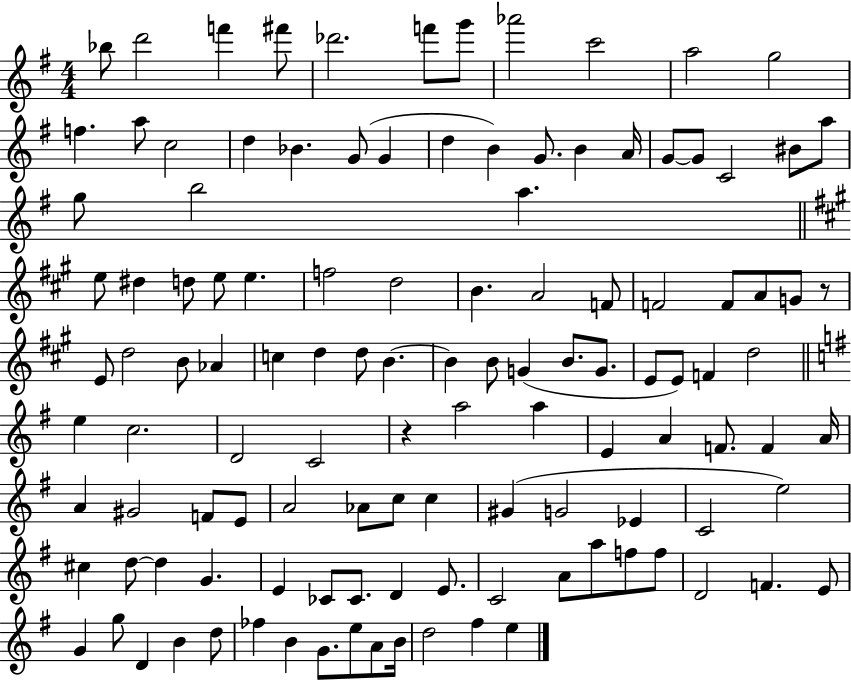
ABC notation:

X:1
T:
M:4/4
L:1/8
K:G
_b d'4 =f'2 ^f' | _d'6 =f' g' | _a'4 c'4 | a4 g4 |
=f3 a c4 | d2 _B3 (G G2 | d2 B2) G3/2 B2 A/2 | G- G C4 ^B a |
g b4 a3 ||
K:A
e ^d2 =d e e3 | =f4 d4 | B3 A4 =F | =F4 =F A =G z |
E d4 B _A2 | =c2 d2 d B3- | B2 B (=G2 B3/2 =G3/2 | E E) =F2 d4 ||
K:Em
e2 c6 | D4 C4 | z2 a4 a2 | E2 A2 =F3/2 =F2 A/2 |
A2 ^G4 =F E | A4 _A c c2 | (^G2 =G4 _E2 | C4 e4) |
^c2 d- d2 G3 | E2 _C _C3/2 D2 E3/2 | C4 A a =f =f | D4 =F3 E |
G2 g D2 B2 d | _f2 B2 G3/2 e A B/2 | d4 f2 e2 |]